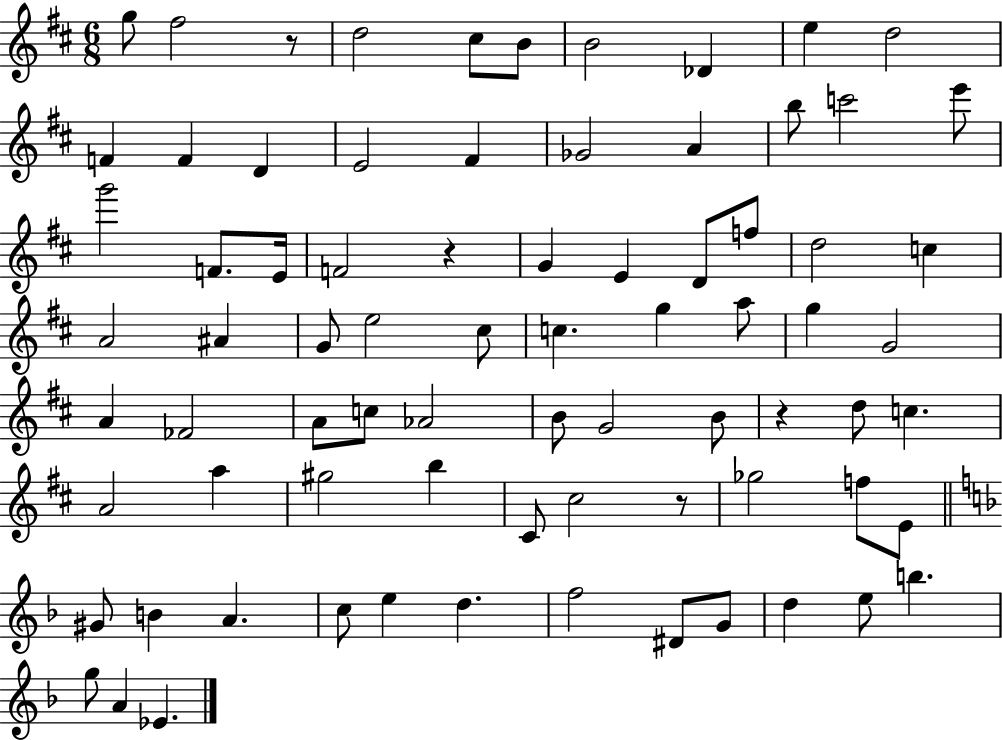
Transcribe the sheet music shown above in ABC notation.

X:1
T:
M:6/8
L:1/8
K:D
g f4 z | d4 c B | B4 _D2 | e2 d4 |
=F2 =F2 D2 | E4 F2 | _G4 A2 | b =c'4 e' |
g'4 =F3/2 E/2 | =F4 z2 | G2 E2 D =f | d4 =c2 |
A4 ^A2 | G e4 c | =c3 g2 a | g2 G4 |
A2 _F4 | A =c _A4 | B G4 B | z2 d =c3 |
A4 a2 | ^g4 b2 | C c4 z | _g4 =f E ||
K:Dm
^G =B2 A3 | c e2 d3 | f4 ^D G | d2 e =b3 |
g A2 _E3 |]